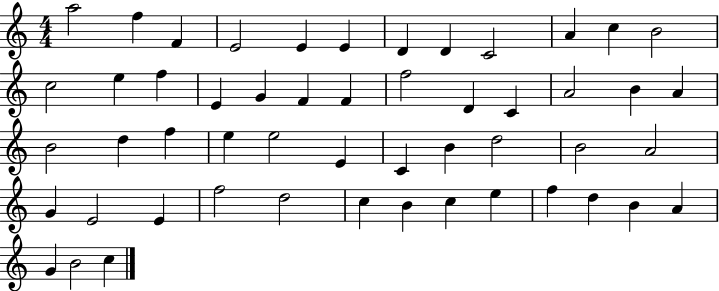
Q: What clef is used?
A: treble